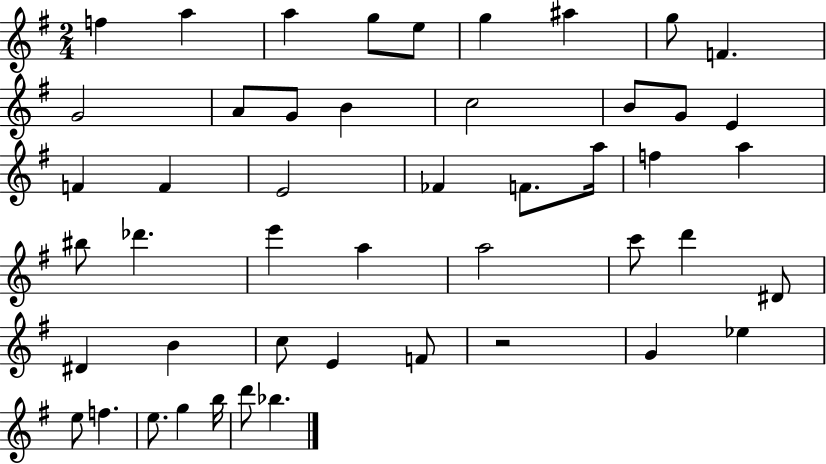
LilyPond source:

{
  \clef treble
  \numericTimeSignature
  \time 2/4
  \key g \major
  f''4 a''4 | a''4 g''8 e''8 | g''4 ais''4 | g''8 f'4. | \break g'2 | a'8 g'8 b'4 | c''2 | b'8 g'8 e'4 | \break f'4 f'4 | e'2 | fes'4 f'8. a''16 | f''4 a''4 | \break bis''8 des'''4. | e'''4 a''4 | a''2 | c'''8 d'''4 dis'8 | \break dis'4 b'4 | c''8 e'4 f'8 | r2 | g'4 ees''4 | \break e''8 f''4. | e''8. g''4 b''16 | d'''8 bes''4. | \bar "|."
}